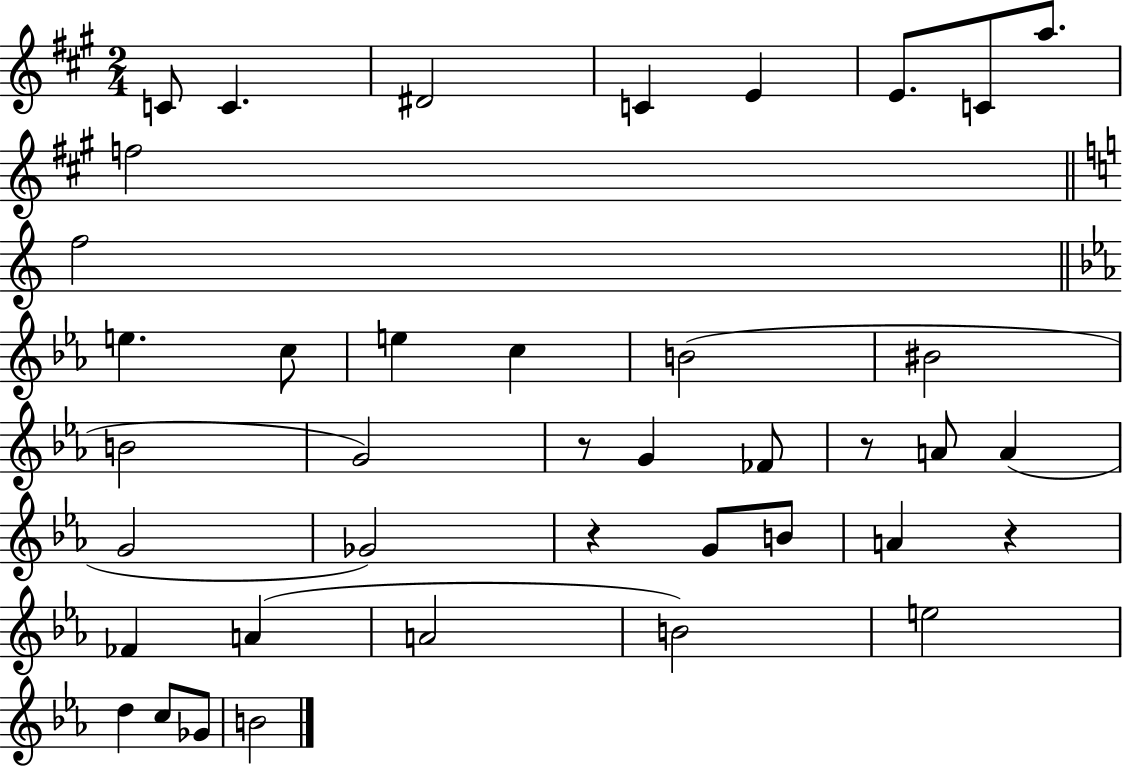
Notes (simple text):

C4/e C4/q. D#4/h C4/q E4/q E4/e. C4/e A5/e. F5/h F5/h E5/q. C5/e E5/q C5/q B4/h B#4/h B4/h G4/h R/e G4/q Fb4/e R/e A4/e A4/q G4/h Gb4/h R/q G4/e B4/e A4/q R/q Fb4/q A4/q A4/h B4/h E5/h D5/q C5/e Gb4/e B4/h